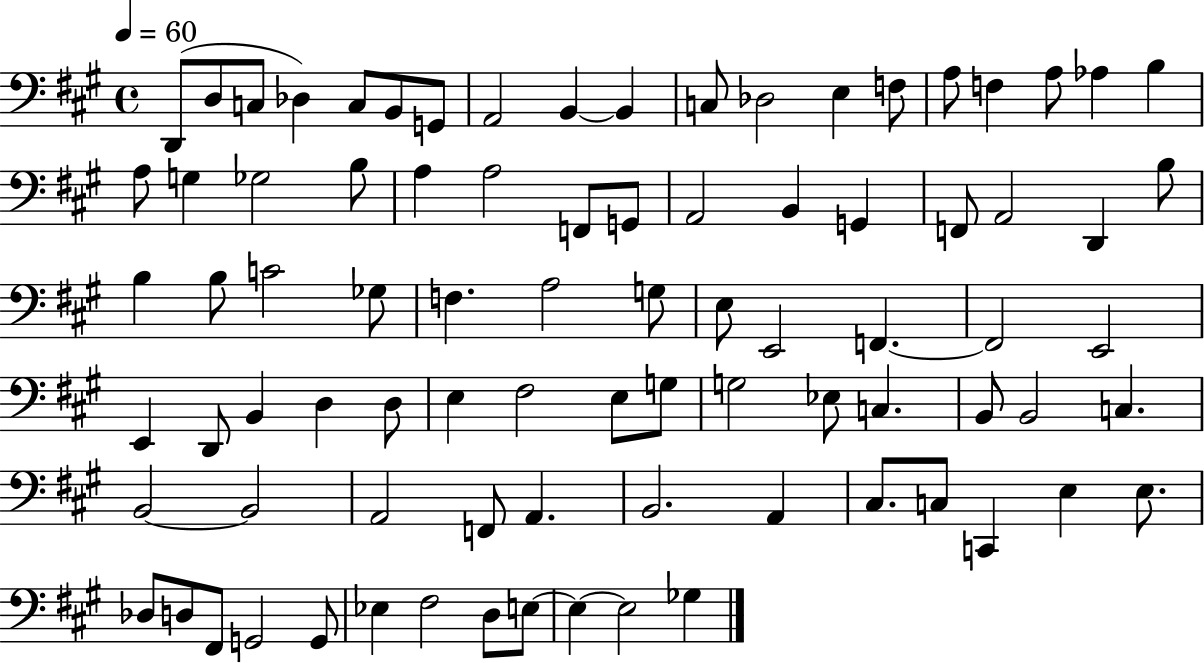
X:1
T:
M:C
L:1/8
Q:1/4=60
K:A clef=bass
(D,, D, =C, _D,2) =C, B,, =G,, | A,,4 B,,2- B,,2 | =C, _D,4 E,2 =F, | A, =F,2 A, _A,2 B,2 |
A, =G,2 _G,4 B, | A,2 A,4 =F,, =G,, | A,,4 B,,2 =G,,2 | =F,, A,,4 D,,2 B, |
B,2 B, =C4 _G, | =F,3 A,4 =G, | E, E,,4 =F,,3- | =F,,4 E,,4 |
E,,2 D,, B,,2 D,2 D, | E,2 F,4 E, =G, | =G,4 _E, =C,3 | B,, B,,4 =C,3 |
B,,4- B,,4 | A,,4 =F,, A,,3 | B,,6 A,,2 | C,3/2 =C, =C,,2 E,2 E,3/2 |
_D, =D, F,, =G,,4 =G,, | _E,2 F,4 D, =E,- | E,2- E,4 _G,2 |]